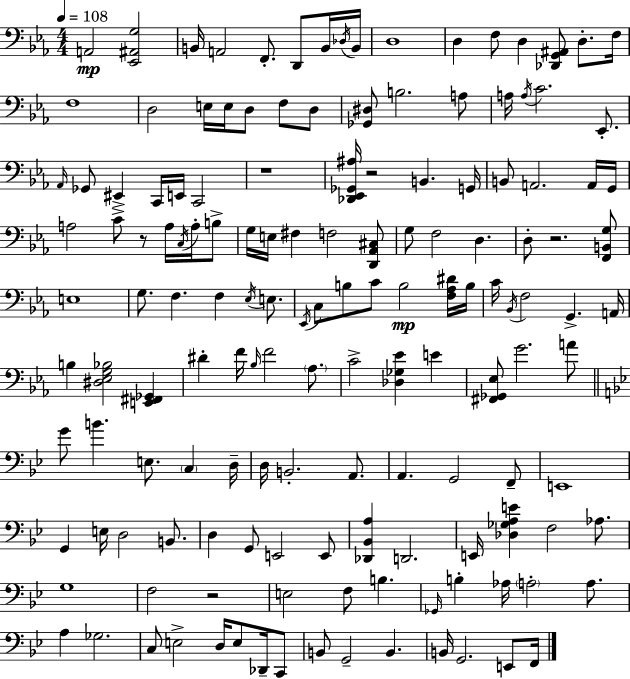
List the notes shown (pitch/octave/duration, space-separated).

A2/h [Eb2,A#2,G3]/h B2/s A2/h F2/e. D2/e B2/s {Db3/s} B2/s D3/w D3/q F3/e D3/q [Db2,G2,A#2]/e D3/e. F3/s F3/w D3/h E3/s E3/s D3/e F3/e D3/e [Gb2,D#3]/e B3/h. A3/e A3/s {A3/s} C4/h. Eb2/e. {Ab2/s} Gb2/e E#2/q C2/s E2/s C2/h R/w [Db2,Eb2,Gb2,A#3]/s R/h B2/q. G2/s B2/e A2/h. A2/s G2/s A3/h C4/e R/e A3/s {C3/s} A3/s B3/e G3/s E3/s F#3/q F3/h [D2,Ab2,C#3]/e G3/e F3/h D3/q. D3/e R/h. [F2,B2,G3]/e E3/w G3/e. F3/q. F3/q {Eb3/s} E3/e. {Eb2/s} C3/e B3/e C4/e B3/h [F3,Ab3,D#4]/s B3/s C4/s {Bb2/s} F3/h G2/q. A2/s B3/q [D#3,Eb3,G3,Bb3]/h [E2,F#2,Gb2]/q D#4/q F4/s {Bb3/s} F4/h Ab3/e. C4/h [Db3,Gb3,Eb4]/q E4/q [F#2,Gb2,Eb3]/e G4/h. A4/e G4/e B4/q. E3/e. C3/q D3/s D3/s B2/h. A2/e. A2/q. G2/h F2/e E2/w G2/q E3/s D3/h B2/e. D3/q G2/e E2/h E2/e [Db2,Bb2,A3]/q D2/h. E2/s [Db3,Gb3,A3,E4]/q F3/h Ab3/e. G3/w F3/h R/h E3/h F3/e B3/q. {Gb2/s} B3/q Ab3/s A3/h A3/e. A3/q Gb3/h. C3/e E3/h D3/s E3/e Db2/s C2/e B2/e G2/h B2/q. B2/s G2/h. E2/e F2/s